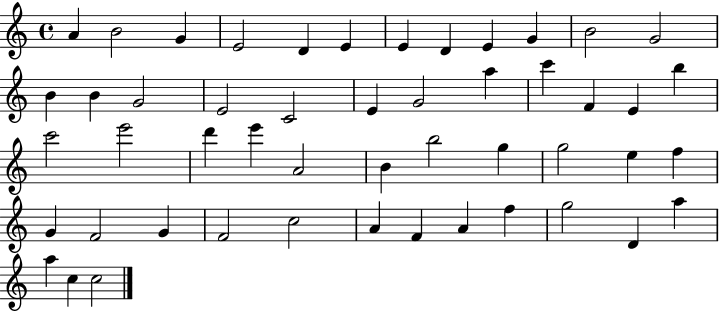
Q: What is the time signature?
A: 4/4